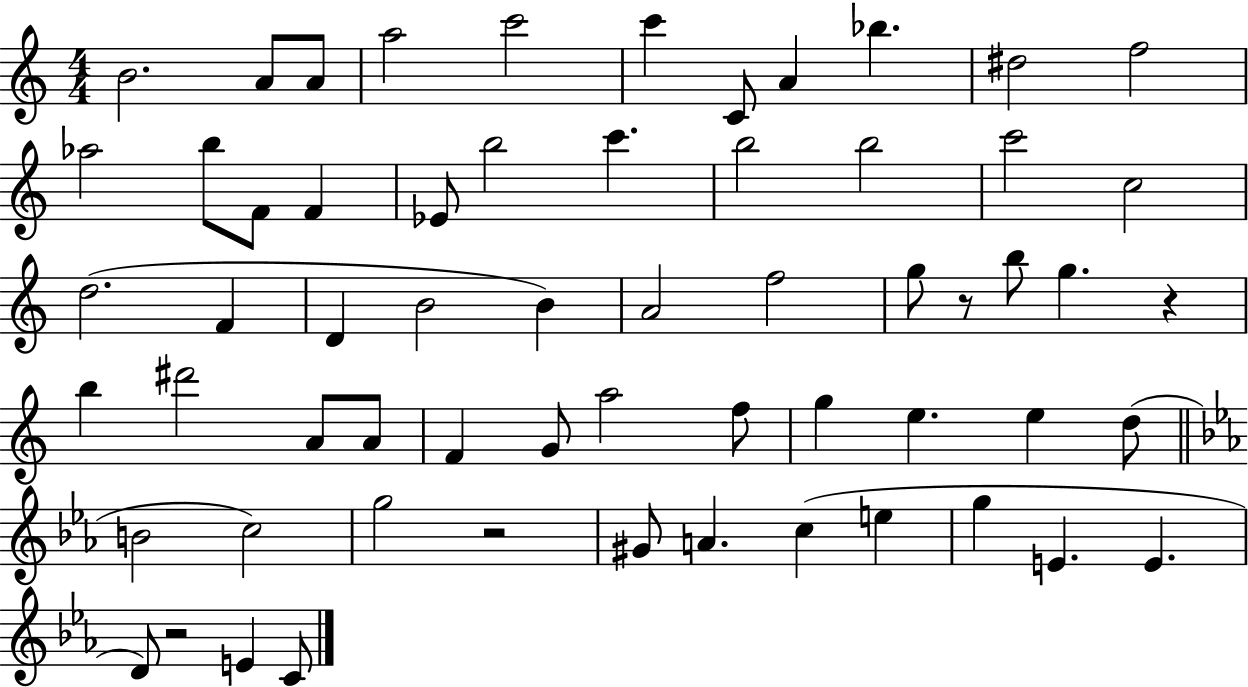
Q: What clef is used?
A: treble